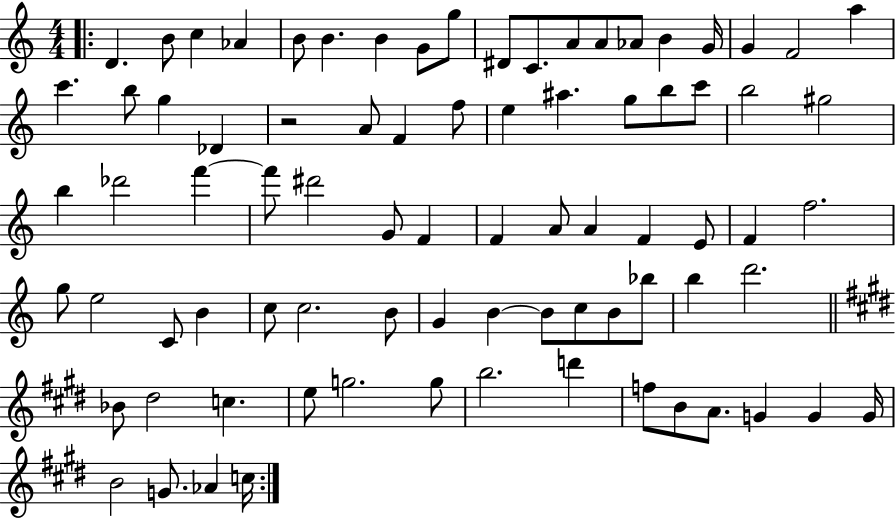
{
  \clef treble
  \numericTimeSignature
  \time 4/4
  \key c \major
  \repeat volta 2 { \bar ".|:" d'4. b'8 c''4 aes'4 | b'8 b'4. b'4 g'8 g''8 | dis'8 c'8. a'8 a'8 aes'8 b'4 g'16 | g'4 f'2 a''4 | \break c'''4. b''8 g''4 des'4 | r2 a'8 f'4 f''8 | e''4 ais''4. g''8 b''8 c'''8 | b''2 gis''2 | \break b''4 des'''2 f'''4~ | f'''8 dis'''2 g'8 f'4 | f'4 a'8 a'4 f'4 e'8 | f'4 f''2. | \break g''8 e''2 c'8 b'4 | c''8 c''2. b'8 | g'4 b'4~ b'8 c''8 b'8 bes''8 | b''4 d'''2. | \break \bar "||" \break \key e \major bes'8 dis''2 c''4. | e''8 g''2. g''8 | b''2. d'''4 | f''8 b'8 a'8. g'4 g'4 g'16 | \break b'2 g'8. aes'4 c''16 | }
}